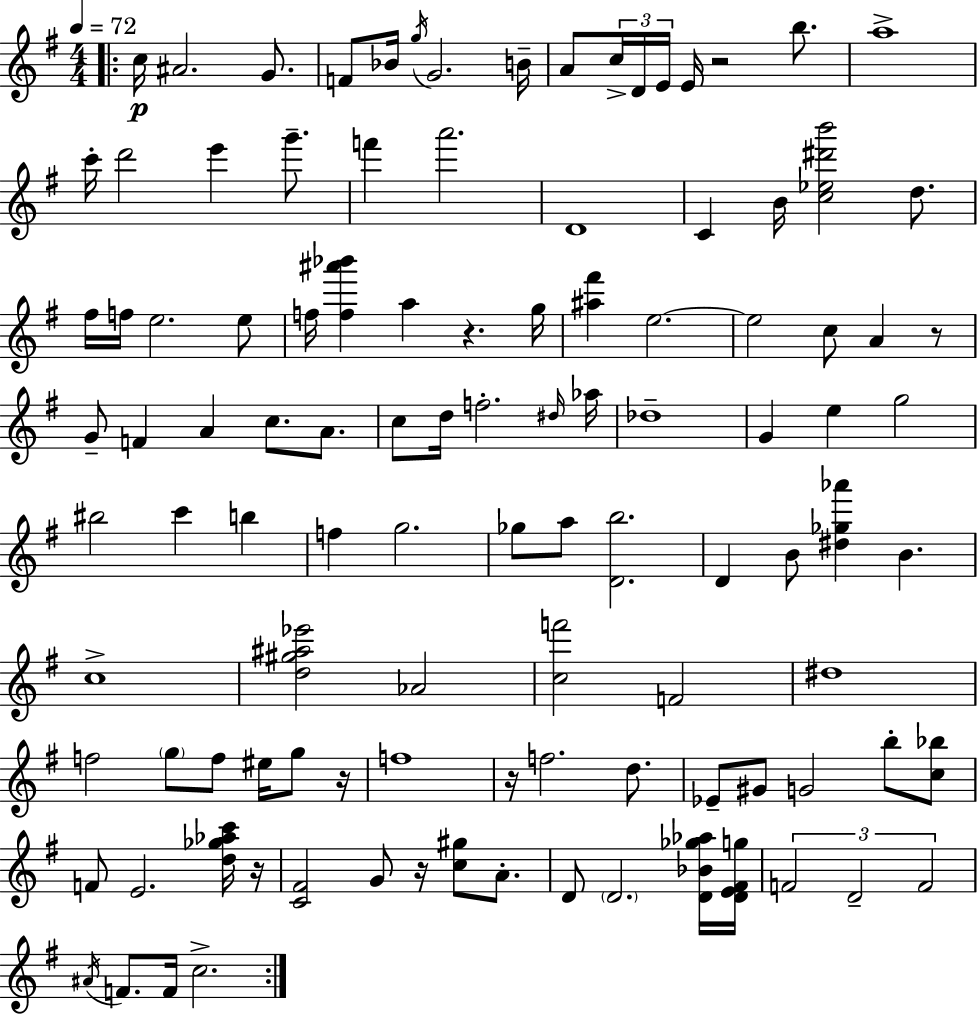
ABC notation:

X:1
T:
M:4/4
L:1/8
Q:1/4=72
K:G
|: !p!c/2 ^A6 G3/2 | =F _B/2 {/g/2} G6 !tenuto!=B/2 | A (3!accent!c/2 D/2 E/2 E/2 z4 b3/2 | !accent!a8 |
.c'/2 d'4 e'2 !tenuto!g'3/2 | =f'2 a'6 | D8 | C2 B/2 [c_e^d'b']4 =d3/2 |
f/2 =f/2 e6 e | =f/2 [=f^a'_b']2 =a2 z3 g/2 | [^af']2 e6- | e4 c A2 z |
!tenuto!G =F2 A2 c3/2 A3/2 | c d/2 .=f6 {^d/2} _a/2 | !tenuto!_d8 | G2 e2 g4 |
^b4 c'2 =b2 | =f2 g6 | _g a [Db]6 | D2 B [^d_g_a']2 B3 |
!accent!c8 | [d^g^a_e']4 _A4 | [c=f']4 =F4 | ^d8 |
=f4 g =f ^e/2 g z/2 | =f8 | z/2 =f6 d3/2 | !tenuto!_E ^G =G4 .b [c_b] |
=F E6 [d_g_ac']/2 z/2 | [CF]4 G z/2 [c^g] .A3/2 | D D6 [D_B_g_a]/2 [DEF=g]/2 | (3=F4 !tenuto!D4 =F4 |
{/^A/2} =F3/2 =F/2 !accent!c6 :|